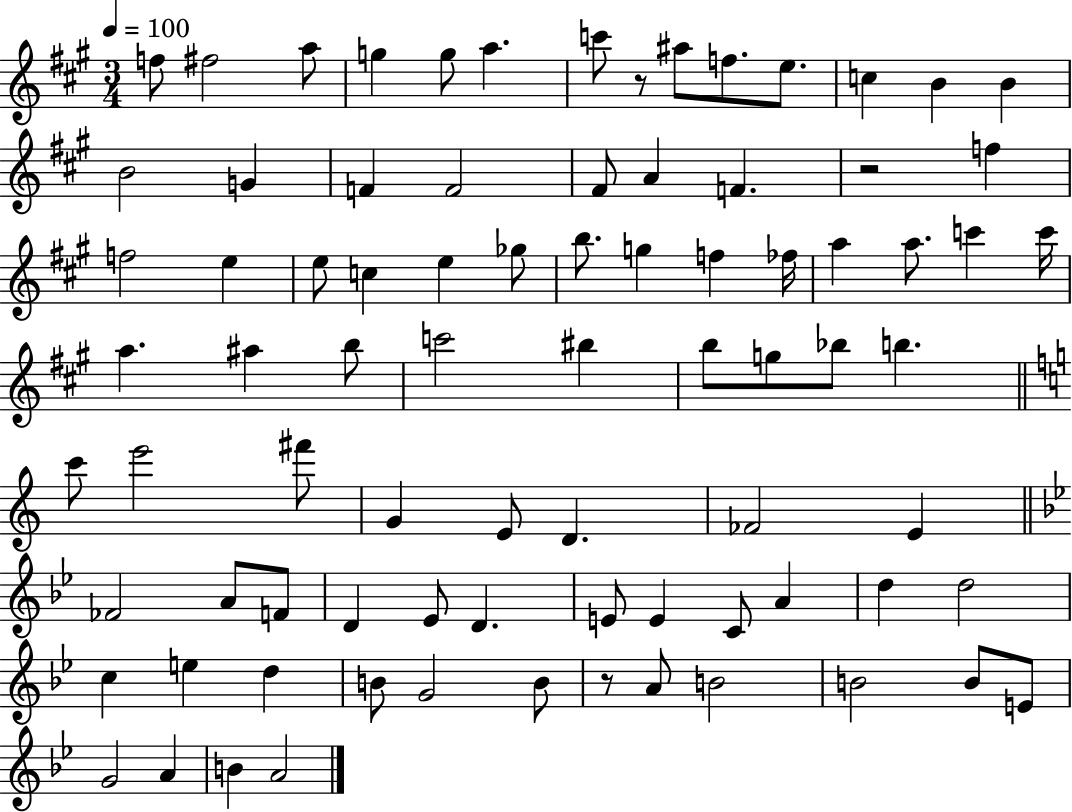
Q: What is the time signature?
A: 3/4